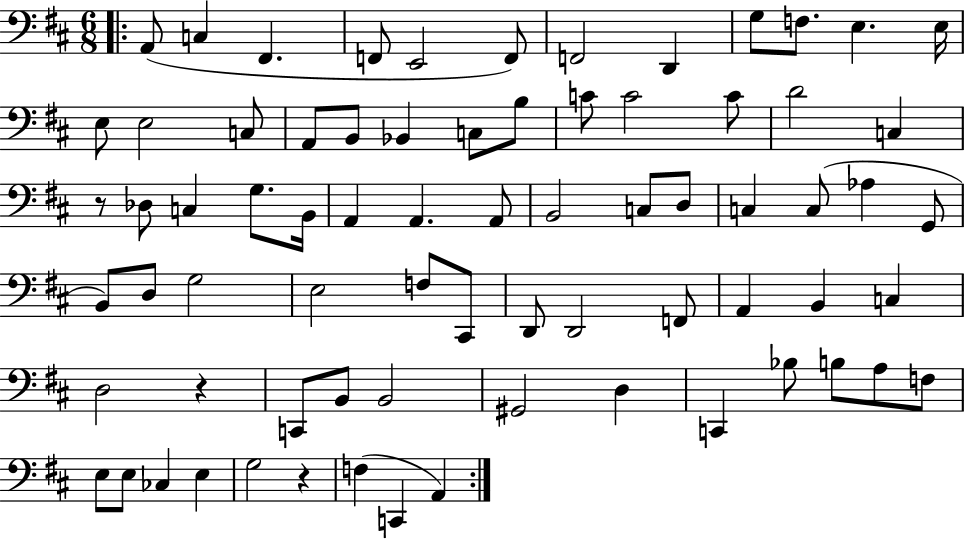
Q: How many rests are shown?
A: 3